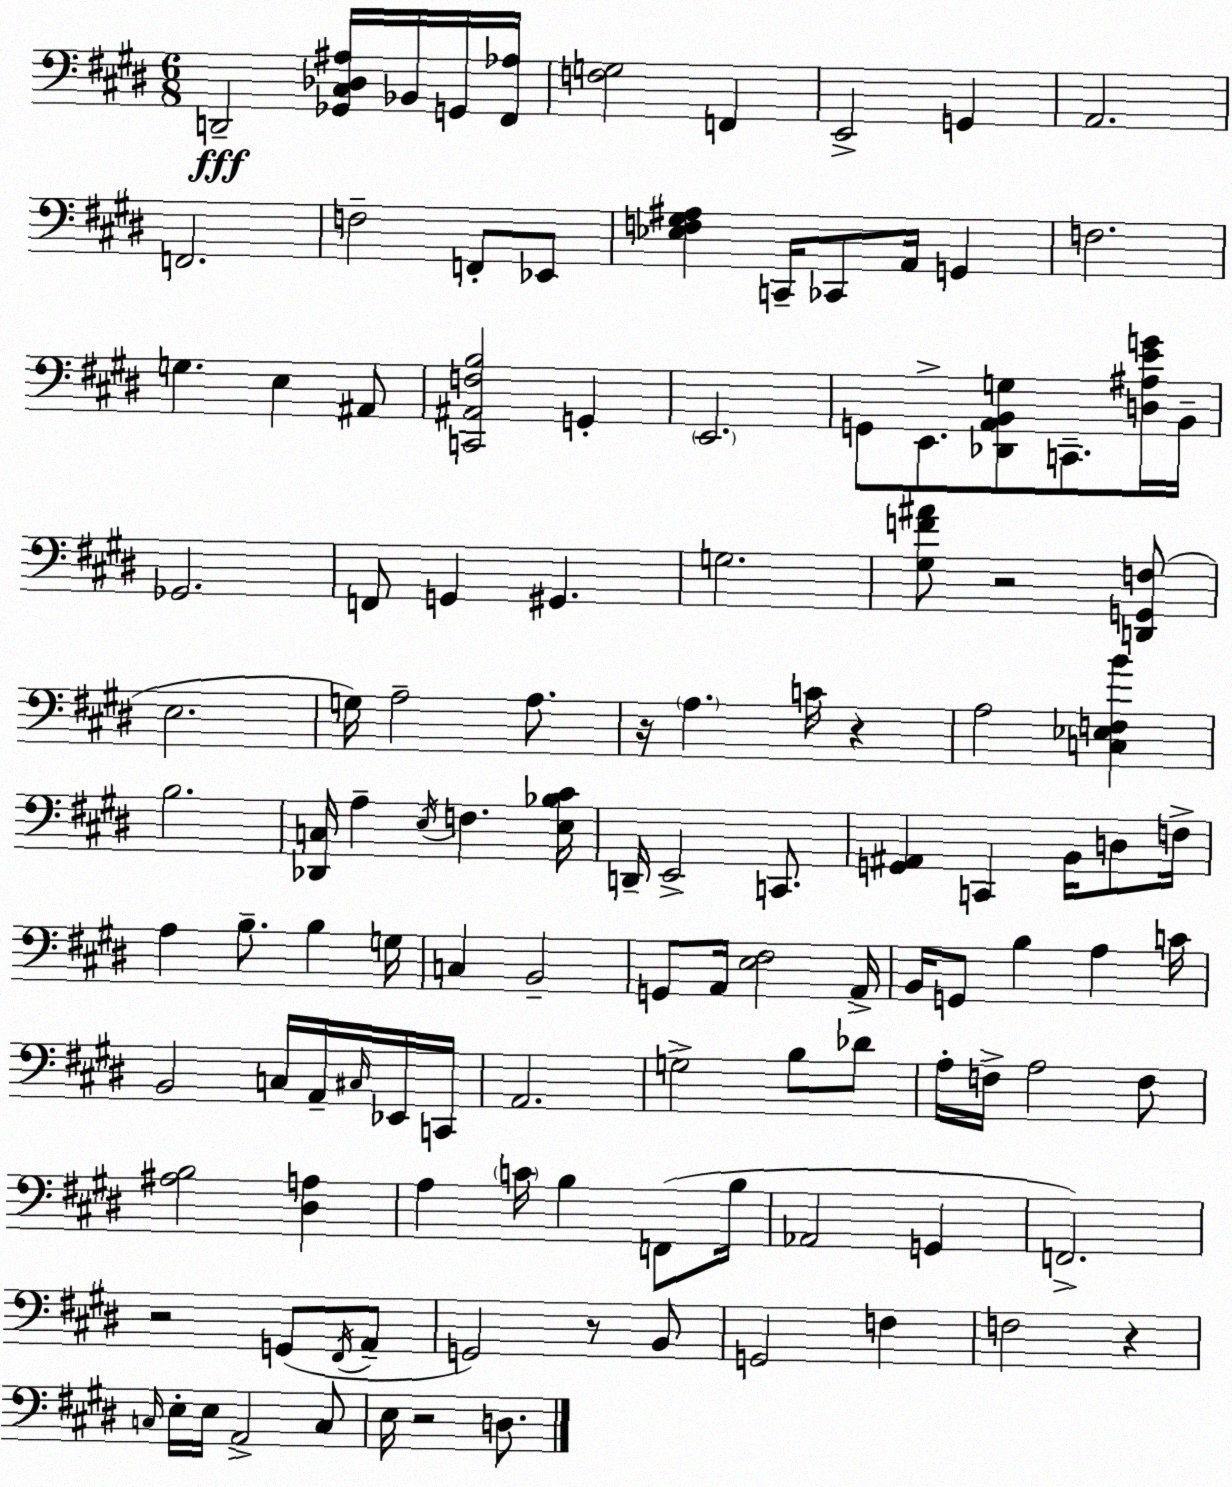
X:1
T:
M:6/8
L:1/8
K:E clef=bass
!fff!!tenuto!=D,,4 [_G,,C,_D,^A,]/2 _B,,/2 =G,,/2 [F,,_A,]/2 | [=F,=G,]4 =F,,2 | !accent!E,,4 =G,,2 | A,,6 |
=F,,6 | !tenuto!=F,4 .=F,, _E,, | [_E,=F,G,^A,]2 !tenuto!=C,,/2 _C,, =A,,/2 =G,,2 | =F,6 |
=G,3 E,2 ^A,, | [=C,,^A,,=F,B,]4 .=G,,2 | E,,6 | =G,, !accent!E,,3/2 [_D,,A,,B,,=G,] !tenuto!=C,,3/2 [=D,^A,E=G]/2 !tenuto!B,,/2 |
_G,,6 | =F,, =G,,2 ^G,,3 | =G,6 | [G,=F^A] z4 ([=D,,=G,,=F,] |
E,6 | =G,/2) !tenuto!A,4 A,3/2 | z/2 A,3 =C/2 z2 | A,4 [=C,_E,=F,B]2 |
B,6 | [_D,,=C,]/2 !tenuto!A,2 {/E,/2} =F,3 [E,_B,^C]/2 | !tenuto!=D,,/2 !accent!E,,4 =C,,3/2 | [=G,,^A,,]2 =C,,2 B,,/2 =D, !accent!=F,/2 |
A,2 !tenuto!B,3/2 B,2 =G,/2 | =C,2 !tenuto!B,,4 | =G,, A,,/2 [E,F,]4 !accent!A,,/2 | B,,/2 =G,, B,2 A,2 =C/2 |
B,,4 =C,/2 !tenuto!A,,/2 {^C,/2} _E,,/2 =C,,/2 | A,,6 | !accent!=G,4 B, _D | .A,/2 !accent!=F,/2 A,4 =F, |
[^A,B,]4 [D,=A,]2 | A,2 =C/2 B,2 (=F,, B,/2 | _A,,4 =G,,2 | !accent!=F,,6) |
z4 (=G,, {/F,,/2} !tenuto!A,, | =G,,4) z B,, | =G,,4 =F,2 | =F,4 z2 |
{=C,/2} .E,/2 E,/2 !accent!A,,4 =C, | E,/2 z4 =D,3/2 |]